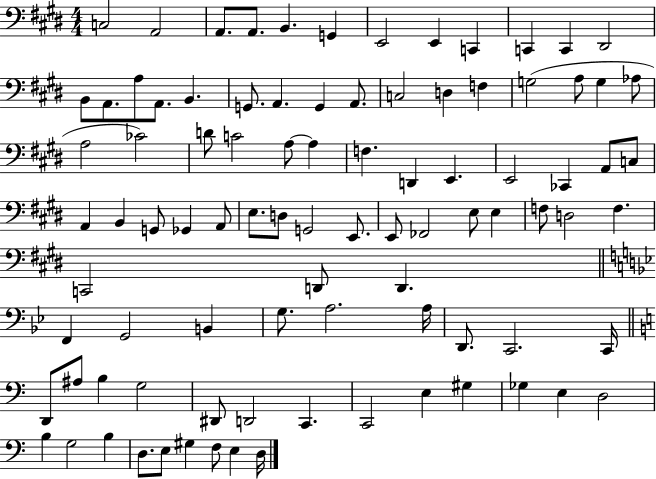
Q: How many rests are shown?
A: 0